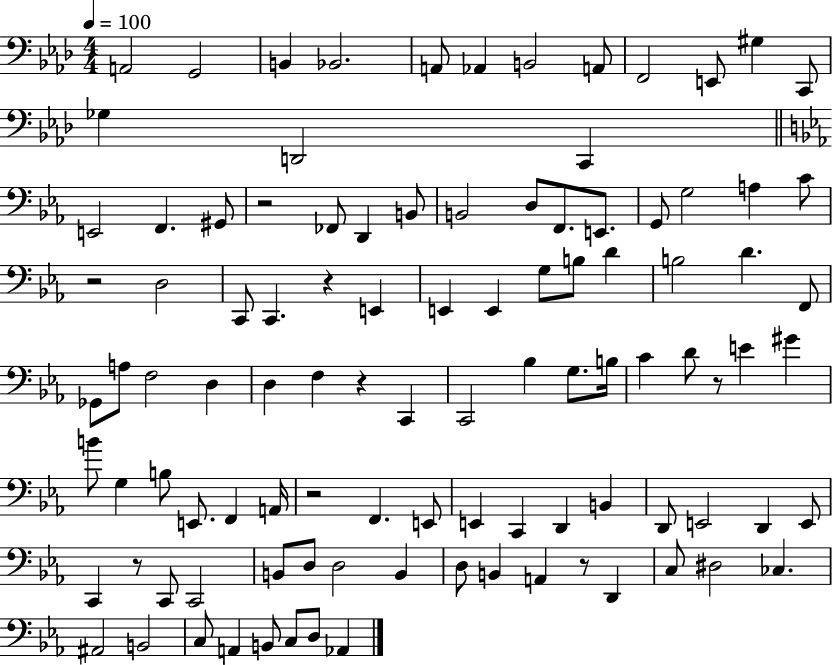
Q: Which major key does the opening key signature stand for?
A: Ab major